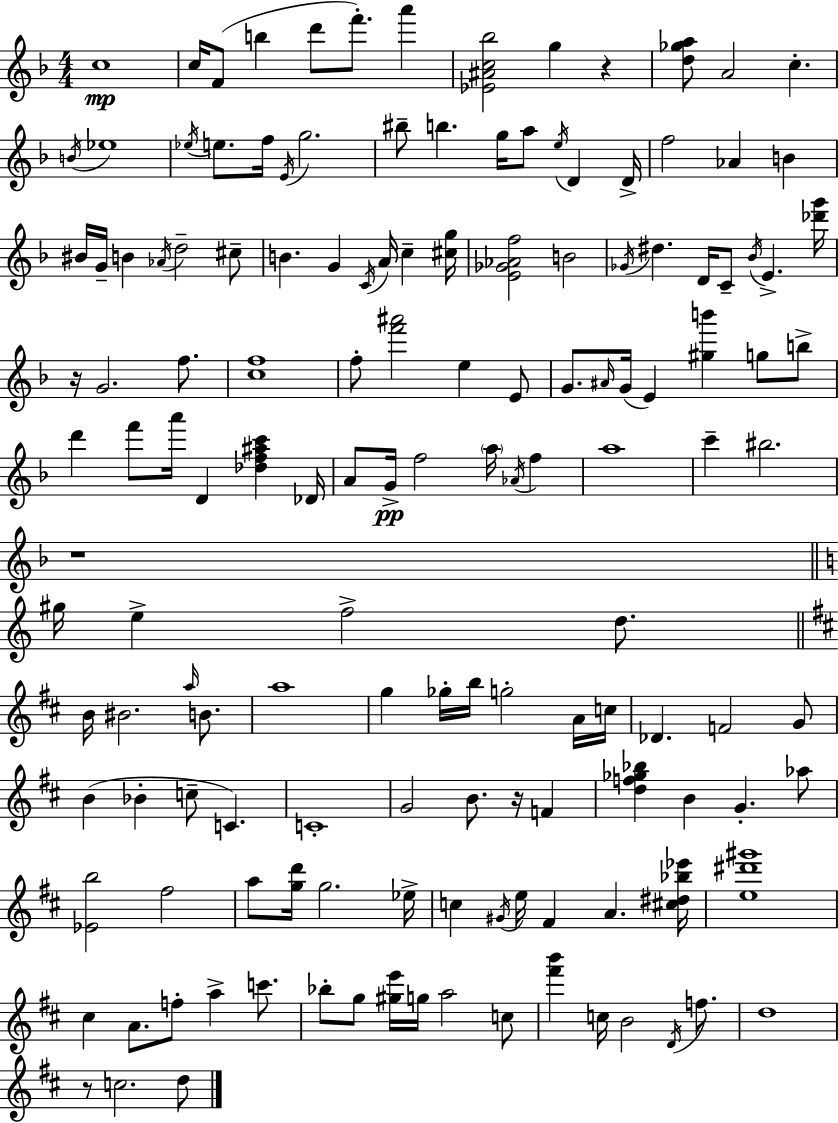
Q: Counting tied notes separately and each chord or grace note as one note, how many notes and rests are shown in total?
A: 146